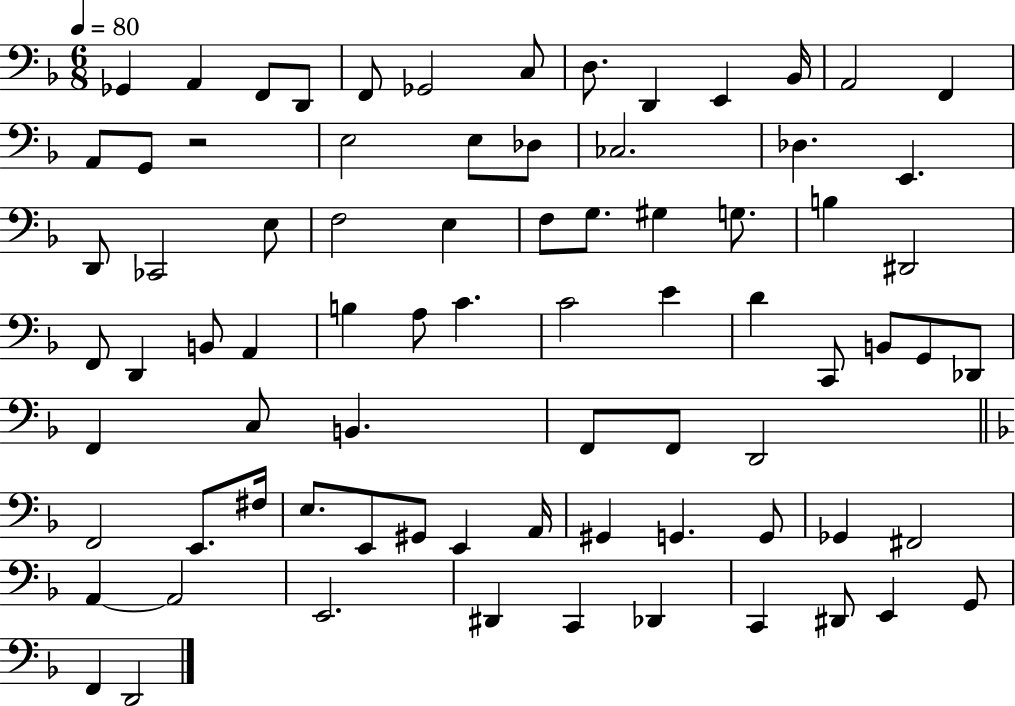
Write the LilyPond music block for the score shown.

{
  \clef bass
  \numericTimeSignature
  \time 6/8
  \key f \major
  \tempo 4 = 80
  ges,4 a,4 f,8 d,8 | f,8 ges,2 c8 | d8. d,4 e,4 bes,16 | a,2 f,4 | \break a,8 g,8 r2 | e2 e8 des8 | ces2. | des4. e,4. | \break d,8 ces,2 e8 | f2 e4 | f8 g8. gis4 g8. | b4 dis,2 | \break f,8 d,4 b,8 a,4 | b4 a8 c'4. | c'2 e'4 | d'4 c,8 b,8 g,8 des,8 | \break f,4 c8 b,4. | f,8 f,8 d,2 | \bar "||" \break \key d \minor f,2 e,8. fis16 | e8. e,8 gis,8 e,4 a,16 | gis,4 g,4. g,8 | ges,4 fis,2 | \break a,4~ a,2 | e,2. | dis,4 c,4 des,4 | c,4 dis,8 e,4 g,8 | \break f,4 d,2 | \bar "|."
}